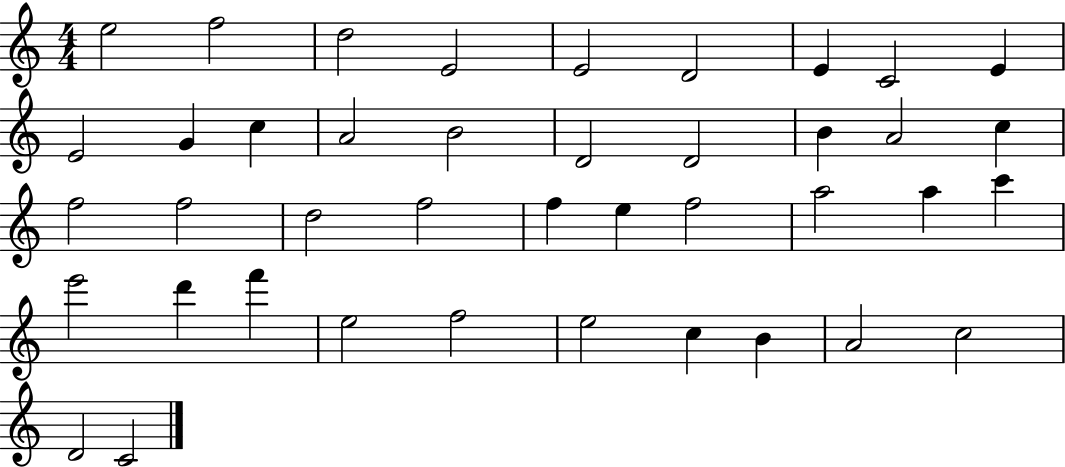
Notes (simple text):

E5/h F5/h D5/h E4/h E4/h D4/h E4/q C4/h E4/q E4/h G4/q C5/q A4/h B4/h D4/h D4/h B4/q A4/h C5/q F5/h F5/h D5/h F5/h F5/q E5/q F5/h A5/h A5/q C6/q E6/h D6/q F6/q E5/h F5/h E5/h C5/q B4/q A4/h C5/h D4/h C4/h